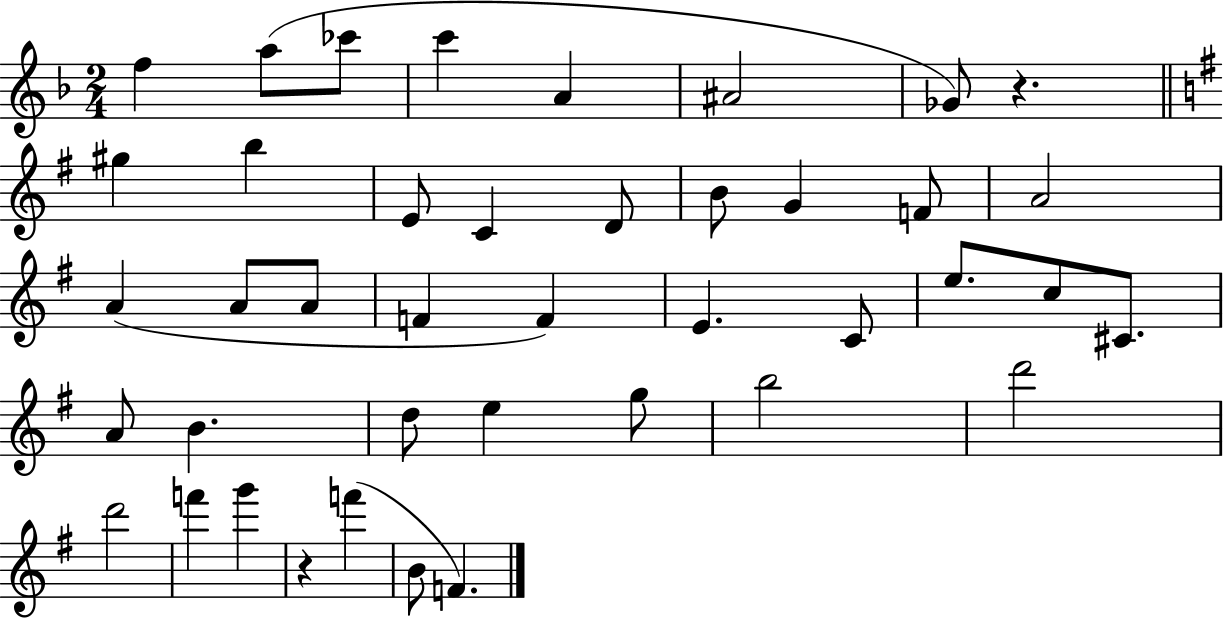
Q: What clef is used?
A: treble